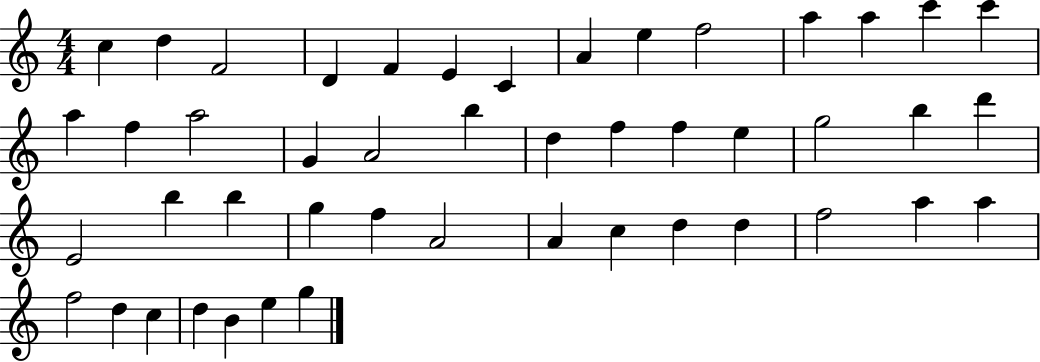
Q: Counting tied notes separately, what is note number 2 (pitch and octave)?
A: D5